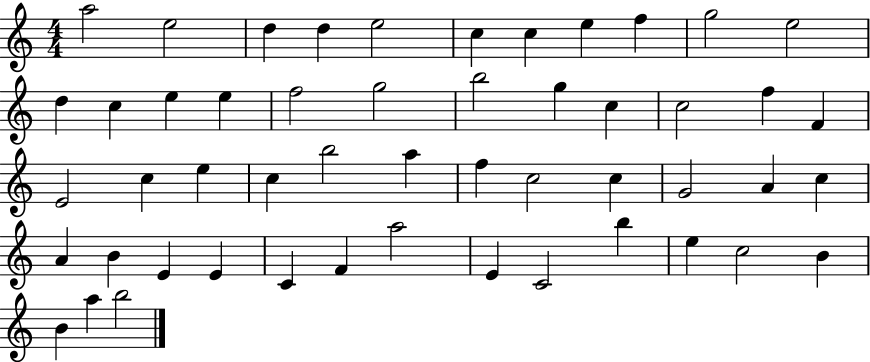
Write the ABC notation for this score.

X:1
T:
M:4/4
L:1/8
K:C
a4 e4 | d2 d2 e4 | c2 c2 e2 f2 | g4 e4 |
d2 c2 e2 e2 | f4 g4 | b4 g2 c2 | c4 f2 F2 |
E4 c2 e2 | c2 b4 a2 | f2 c4 c2 | G4 A2 c2 |
A2 B2 E2 E2 | C2 F2 a4 | E2 C4 b2 | e2 c4 B2 |
B2 a2 b4 |]